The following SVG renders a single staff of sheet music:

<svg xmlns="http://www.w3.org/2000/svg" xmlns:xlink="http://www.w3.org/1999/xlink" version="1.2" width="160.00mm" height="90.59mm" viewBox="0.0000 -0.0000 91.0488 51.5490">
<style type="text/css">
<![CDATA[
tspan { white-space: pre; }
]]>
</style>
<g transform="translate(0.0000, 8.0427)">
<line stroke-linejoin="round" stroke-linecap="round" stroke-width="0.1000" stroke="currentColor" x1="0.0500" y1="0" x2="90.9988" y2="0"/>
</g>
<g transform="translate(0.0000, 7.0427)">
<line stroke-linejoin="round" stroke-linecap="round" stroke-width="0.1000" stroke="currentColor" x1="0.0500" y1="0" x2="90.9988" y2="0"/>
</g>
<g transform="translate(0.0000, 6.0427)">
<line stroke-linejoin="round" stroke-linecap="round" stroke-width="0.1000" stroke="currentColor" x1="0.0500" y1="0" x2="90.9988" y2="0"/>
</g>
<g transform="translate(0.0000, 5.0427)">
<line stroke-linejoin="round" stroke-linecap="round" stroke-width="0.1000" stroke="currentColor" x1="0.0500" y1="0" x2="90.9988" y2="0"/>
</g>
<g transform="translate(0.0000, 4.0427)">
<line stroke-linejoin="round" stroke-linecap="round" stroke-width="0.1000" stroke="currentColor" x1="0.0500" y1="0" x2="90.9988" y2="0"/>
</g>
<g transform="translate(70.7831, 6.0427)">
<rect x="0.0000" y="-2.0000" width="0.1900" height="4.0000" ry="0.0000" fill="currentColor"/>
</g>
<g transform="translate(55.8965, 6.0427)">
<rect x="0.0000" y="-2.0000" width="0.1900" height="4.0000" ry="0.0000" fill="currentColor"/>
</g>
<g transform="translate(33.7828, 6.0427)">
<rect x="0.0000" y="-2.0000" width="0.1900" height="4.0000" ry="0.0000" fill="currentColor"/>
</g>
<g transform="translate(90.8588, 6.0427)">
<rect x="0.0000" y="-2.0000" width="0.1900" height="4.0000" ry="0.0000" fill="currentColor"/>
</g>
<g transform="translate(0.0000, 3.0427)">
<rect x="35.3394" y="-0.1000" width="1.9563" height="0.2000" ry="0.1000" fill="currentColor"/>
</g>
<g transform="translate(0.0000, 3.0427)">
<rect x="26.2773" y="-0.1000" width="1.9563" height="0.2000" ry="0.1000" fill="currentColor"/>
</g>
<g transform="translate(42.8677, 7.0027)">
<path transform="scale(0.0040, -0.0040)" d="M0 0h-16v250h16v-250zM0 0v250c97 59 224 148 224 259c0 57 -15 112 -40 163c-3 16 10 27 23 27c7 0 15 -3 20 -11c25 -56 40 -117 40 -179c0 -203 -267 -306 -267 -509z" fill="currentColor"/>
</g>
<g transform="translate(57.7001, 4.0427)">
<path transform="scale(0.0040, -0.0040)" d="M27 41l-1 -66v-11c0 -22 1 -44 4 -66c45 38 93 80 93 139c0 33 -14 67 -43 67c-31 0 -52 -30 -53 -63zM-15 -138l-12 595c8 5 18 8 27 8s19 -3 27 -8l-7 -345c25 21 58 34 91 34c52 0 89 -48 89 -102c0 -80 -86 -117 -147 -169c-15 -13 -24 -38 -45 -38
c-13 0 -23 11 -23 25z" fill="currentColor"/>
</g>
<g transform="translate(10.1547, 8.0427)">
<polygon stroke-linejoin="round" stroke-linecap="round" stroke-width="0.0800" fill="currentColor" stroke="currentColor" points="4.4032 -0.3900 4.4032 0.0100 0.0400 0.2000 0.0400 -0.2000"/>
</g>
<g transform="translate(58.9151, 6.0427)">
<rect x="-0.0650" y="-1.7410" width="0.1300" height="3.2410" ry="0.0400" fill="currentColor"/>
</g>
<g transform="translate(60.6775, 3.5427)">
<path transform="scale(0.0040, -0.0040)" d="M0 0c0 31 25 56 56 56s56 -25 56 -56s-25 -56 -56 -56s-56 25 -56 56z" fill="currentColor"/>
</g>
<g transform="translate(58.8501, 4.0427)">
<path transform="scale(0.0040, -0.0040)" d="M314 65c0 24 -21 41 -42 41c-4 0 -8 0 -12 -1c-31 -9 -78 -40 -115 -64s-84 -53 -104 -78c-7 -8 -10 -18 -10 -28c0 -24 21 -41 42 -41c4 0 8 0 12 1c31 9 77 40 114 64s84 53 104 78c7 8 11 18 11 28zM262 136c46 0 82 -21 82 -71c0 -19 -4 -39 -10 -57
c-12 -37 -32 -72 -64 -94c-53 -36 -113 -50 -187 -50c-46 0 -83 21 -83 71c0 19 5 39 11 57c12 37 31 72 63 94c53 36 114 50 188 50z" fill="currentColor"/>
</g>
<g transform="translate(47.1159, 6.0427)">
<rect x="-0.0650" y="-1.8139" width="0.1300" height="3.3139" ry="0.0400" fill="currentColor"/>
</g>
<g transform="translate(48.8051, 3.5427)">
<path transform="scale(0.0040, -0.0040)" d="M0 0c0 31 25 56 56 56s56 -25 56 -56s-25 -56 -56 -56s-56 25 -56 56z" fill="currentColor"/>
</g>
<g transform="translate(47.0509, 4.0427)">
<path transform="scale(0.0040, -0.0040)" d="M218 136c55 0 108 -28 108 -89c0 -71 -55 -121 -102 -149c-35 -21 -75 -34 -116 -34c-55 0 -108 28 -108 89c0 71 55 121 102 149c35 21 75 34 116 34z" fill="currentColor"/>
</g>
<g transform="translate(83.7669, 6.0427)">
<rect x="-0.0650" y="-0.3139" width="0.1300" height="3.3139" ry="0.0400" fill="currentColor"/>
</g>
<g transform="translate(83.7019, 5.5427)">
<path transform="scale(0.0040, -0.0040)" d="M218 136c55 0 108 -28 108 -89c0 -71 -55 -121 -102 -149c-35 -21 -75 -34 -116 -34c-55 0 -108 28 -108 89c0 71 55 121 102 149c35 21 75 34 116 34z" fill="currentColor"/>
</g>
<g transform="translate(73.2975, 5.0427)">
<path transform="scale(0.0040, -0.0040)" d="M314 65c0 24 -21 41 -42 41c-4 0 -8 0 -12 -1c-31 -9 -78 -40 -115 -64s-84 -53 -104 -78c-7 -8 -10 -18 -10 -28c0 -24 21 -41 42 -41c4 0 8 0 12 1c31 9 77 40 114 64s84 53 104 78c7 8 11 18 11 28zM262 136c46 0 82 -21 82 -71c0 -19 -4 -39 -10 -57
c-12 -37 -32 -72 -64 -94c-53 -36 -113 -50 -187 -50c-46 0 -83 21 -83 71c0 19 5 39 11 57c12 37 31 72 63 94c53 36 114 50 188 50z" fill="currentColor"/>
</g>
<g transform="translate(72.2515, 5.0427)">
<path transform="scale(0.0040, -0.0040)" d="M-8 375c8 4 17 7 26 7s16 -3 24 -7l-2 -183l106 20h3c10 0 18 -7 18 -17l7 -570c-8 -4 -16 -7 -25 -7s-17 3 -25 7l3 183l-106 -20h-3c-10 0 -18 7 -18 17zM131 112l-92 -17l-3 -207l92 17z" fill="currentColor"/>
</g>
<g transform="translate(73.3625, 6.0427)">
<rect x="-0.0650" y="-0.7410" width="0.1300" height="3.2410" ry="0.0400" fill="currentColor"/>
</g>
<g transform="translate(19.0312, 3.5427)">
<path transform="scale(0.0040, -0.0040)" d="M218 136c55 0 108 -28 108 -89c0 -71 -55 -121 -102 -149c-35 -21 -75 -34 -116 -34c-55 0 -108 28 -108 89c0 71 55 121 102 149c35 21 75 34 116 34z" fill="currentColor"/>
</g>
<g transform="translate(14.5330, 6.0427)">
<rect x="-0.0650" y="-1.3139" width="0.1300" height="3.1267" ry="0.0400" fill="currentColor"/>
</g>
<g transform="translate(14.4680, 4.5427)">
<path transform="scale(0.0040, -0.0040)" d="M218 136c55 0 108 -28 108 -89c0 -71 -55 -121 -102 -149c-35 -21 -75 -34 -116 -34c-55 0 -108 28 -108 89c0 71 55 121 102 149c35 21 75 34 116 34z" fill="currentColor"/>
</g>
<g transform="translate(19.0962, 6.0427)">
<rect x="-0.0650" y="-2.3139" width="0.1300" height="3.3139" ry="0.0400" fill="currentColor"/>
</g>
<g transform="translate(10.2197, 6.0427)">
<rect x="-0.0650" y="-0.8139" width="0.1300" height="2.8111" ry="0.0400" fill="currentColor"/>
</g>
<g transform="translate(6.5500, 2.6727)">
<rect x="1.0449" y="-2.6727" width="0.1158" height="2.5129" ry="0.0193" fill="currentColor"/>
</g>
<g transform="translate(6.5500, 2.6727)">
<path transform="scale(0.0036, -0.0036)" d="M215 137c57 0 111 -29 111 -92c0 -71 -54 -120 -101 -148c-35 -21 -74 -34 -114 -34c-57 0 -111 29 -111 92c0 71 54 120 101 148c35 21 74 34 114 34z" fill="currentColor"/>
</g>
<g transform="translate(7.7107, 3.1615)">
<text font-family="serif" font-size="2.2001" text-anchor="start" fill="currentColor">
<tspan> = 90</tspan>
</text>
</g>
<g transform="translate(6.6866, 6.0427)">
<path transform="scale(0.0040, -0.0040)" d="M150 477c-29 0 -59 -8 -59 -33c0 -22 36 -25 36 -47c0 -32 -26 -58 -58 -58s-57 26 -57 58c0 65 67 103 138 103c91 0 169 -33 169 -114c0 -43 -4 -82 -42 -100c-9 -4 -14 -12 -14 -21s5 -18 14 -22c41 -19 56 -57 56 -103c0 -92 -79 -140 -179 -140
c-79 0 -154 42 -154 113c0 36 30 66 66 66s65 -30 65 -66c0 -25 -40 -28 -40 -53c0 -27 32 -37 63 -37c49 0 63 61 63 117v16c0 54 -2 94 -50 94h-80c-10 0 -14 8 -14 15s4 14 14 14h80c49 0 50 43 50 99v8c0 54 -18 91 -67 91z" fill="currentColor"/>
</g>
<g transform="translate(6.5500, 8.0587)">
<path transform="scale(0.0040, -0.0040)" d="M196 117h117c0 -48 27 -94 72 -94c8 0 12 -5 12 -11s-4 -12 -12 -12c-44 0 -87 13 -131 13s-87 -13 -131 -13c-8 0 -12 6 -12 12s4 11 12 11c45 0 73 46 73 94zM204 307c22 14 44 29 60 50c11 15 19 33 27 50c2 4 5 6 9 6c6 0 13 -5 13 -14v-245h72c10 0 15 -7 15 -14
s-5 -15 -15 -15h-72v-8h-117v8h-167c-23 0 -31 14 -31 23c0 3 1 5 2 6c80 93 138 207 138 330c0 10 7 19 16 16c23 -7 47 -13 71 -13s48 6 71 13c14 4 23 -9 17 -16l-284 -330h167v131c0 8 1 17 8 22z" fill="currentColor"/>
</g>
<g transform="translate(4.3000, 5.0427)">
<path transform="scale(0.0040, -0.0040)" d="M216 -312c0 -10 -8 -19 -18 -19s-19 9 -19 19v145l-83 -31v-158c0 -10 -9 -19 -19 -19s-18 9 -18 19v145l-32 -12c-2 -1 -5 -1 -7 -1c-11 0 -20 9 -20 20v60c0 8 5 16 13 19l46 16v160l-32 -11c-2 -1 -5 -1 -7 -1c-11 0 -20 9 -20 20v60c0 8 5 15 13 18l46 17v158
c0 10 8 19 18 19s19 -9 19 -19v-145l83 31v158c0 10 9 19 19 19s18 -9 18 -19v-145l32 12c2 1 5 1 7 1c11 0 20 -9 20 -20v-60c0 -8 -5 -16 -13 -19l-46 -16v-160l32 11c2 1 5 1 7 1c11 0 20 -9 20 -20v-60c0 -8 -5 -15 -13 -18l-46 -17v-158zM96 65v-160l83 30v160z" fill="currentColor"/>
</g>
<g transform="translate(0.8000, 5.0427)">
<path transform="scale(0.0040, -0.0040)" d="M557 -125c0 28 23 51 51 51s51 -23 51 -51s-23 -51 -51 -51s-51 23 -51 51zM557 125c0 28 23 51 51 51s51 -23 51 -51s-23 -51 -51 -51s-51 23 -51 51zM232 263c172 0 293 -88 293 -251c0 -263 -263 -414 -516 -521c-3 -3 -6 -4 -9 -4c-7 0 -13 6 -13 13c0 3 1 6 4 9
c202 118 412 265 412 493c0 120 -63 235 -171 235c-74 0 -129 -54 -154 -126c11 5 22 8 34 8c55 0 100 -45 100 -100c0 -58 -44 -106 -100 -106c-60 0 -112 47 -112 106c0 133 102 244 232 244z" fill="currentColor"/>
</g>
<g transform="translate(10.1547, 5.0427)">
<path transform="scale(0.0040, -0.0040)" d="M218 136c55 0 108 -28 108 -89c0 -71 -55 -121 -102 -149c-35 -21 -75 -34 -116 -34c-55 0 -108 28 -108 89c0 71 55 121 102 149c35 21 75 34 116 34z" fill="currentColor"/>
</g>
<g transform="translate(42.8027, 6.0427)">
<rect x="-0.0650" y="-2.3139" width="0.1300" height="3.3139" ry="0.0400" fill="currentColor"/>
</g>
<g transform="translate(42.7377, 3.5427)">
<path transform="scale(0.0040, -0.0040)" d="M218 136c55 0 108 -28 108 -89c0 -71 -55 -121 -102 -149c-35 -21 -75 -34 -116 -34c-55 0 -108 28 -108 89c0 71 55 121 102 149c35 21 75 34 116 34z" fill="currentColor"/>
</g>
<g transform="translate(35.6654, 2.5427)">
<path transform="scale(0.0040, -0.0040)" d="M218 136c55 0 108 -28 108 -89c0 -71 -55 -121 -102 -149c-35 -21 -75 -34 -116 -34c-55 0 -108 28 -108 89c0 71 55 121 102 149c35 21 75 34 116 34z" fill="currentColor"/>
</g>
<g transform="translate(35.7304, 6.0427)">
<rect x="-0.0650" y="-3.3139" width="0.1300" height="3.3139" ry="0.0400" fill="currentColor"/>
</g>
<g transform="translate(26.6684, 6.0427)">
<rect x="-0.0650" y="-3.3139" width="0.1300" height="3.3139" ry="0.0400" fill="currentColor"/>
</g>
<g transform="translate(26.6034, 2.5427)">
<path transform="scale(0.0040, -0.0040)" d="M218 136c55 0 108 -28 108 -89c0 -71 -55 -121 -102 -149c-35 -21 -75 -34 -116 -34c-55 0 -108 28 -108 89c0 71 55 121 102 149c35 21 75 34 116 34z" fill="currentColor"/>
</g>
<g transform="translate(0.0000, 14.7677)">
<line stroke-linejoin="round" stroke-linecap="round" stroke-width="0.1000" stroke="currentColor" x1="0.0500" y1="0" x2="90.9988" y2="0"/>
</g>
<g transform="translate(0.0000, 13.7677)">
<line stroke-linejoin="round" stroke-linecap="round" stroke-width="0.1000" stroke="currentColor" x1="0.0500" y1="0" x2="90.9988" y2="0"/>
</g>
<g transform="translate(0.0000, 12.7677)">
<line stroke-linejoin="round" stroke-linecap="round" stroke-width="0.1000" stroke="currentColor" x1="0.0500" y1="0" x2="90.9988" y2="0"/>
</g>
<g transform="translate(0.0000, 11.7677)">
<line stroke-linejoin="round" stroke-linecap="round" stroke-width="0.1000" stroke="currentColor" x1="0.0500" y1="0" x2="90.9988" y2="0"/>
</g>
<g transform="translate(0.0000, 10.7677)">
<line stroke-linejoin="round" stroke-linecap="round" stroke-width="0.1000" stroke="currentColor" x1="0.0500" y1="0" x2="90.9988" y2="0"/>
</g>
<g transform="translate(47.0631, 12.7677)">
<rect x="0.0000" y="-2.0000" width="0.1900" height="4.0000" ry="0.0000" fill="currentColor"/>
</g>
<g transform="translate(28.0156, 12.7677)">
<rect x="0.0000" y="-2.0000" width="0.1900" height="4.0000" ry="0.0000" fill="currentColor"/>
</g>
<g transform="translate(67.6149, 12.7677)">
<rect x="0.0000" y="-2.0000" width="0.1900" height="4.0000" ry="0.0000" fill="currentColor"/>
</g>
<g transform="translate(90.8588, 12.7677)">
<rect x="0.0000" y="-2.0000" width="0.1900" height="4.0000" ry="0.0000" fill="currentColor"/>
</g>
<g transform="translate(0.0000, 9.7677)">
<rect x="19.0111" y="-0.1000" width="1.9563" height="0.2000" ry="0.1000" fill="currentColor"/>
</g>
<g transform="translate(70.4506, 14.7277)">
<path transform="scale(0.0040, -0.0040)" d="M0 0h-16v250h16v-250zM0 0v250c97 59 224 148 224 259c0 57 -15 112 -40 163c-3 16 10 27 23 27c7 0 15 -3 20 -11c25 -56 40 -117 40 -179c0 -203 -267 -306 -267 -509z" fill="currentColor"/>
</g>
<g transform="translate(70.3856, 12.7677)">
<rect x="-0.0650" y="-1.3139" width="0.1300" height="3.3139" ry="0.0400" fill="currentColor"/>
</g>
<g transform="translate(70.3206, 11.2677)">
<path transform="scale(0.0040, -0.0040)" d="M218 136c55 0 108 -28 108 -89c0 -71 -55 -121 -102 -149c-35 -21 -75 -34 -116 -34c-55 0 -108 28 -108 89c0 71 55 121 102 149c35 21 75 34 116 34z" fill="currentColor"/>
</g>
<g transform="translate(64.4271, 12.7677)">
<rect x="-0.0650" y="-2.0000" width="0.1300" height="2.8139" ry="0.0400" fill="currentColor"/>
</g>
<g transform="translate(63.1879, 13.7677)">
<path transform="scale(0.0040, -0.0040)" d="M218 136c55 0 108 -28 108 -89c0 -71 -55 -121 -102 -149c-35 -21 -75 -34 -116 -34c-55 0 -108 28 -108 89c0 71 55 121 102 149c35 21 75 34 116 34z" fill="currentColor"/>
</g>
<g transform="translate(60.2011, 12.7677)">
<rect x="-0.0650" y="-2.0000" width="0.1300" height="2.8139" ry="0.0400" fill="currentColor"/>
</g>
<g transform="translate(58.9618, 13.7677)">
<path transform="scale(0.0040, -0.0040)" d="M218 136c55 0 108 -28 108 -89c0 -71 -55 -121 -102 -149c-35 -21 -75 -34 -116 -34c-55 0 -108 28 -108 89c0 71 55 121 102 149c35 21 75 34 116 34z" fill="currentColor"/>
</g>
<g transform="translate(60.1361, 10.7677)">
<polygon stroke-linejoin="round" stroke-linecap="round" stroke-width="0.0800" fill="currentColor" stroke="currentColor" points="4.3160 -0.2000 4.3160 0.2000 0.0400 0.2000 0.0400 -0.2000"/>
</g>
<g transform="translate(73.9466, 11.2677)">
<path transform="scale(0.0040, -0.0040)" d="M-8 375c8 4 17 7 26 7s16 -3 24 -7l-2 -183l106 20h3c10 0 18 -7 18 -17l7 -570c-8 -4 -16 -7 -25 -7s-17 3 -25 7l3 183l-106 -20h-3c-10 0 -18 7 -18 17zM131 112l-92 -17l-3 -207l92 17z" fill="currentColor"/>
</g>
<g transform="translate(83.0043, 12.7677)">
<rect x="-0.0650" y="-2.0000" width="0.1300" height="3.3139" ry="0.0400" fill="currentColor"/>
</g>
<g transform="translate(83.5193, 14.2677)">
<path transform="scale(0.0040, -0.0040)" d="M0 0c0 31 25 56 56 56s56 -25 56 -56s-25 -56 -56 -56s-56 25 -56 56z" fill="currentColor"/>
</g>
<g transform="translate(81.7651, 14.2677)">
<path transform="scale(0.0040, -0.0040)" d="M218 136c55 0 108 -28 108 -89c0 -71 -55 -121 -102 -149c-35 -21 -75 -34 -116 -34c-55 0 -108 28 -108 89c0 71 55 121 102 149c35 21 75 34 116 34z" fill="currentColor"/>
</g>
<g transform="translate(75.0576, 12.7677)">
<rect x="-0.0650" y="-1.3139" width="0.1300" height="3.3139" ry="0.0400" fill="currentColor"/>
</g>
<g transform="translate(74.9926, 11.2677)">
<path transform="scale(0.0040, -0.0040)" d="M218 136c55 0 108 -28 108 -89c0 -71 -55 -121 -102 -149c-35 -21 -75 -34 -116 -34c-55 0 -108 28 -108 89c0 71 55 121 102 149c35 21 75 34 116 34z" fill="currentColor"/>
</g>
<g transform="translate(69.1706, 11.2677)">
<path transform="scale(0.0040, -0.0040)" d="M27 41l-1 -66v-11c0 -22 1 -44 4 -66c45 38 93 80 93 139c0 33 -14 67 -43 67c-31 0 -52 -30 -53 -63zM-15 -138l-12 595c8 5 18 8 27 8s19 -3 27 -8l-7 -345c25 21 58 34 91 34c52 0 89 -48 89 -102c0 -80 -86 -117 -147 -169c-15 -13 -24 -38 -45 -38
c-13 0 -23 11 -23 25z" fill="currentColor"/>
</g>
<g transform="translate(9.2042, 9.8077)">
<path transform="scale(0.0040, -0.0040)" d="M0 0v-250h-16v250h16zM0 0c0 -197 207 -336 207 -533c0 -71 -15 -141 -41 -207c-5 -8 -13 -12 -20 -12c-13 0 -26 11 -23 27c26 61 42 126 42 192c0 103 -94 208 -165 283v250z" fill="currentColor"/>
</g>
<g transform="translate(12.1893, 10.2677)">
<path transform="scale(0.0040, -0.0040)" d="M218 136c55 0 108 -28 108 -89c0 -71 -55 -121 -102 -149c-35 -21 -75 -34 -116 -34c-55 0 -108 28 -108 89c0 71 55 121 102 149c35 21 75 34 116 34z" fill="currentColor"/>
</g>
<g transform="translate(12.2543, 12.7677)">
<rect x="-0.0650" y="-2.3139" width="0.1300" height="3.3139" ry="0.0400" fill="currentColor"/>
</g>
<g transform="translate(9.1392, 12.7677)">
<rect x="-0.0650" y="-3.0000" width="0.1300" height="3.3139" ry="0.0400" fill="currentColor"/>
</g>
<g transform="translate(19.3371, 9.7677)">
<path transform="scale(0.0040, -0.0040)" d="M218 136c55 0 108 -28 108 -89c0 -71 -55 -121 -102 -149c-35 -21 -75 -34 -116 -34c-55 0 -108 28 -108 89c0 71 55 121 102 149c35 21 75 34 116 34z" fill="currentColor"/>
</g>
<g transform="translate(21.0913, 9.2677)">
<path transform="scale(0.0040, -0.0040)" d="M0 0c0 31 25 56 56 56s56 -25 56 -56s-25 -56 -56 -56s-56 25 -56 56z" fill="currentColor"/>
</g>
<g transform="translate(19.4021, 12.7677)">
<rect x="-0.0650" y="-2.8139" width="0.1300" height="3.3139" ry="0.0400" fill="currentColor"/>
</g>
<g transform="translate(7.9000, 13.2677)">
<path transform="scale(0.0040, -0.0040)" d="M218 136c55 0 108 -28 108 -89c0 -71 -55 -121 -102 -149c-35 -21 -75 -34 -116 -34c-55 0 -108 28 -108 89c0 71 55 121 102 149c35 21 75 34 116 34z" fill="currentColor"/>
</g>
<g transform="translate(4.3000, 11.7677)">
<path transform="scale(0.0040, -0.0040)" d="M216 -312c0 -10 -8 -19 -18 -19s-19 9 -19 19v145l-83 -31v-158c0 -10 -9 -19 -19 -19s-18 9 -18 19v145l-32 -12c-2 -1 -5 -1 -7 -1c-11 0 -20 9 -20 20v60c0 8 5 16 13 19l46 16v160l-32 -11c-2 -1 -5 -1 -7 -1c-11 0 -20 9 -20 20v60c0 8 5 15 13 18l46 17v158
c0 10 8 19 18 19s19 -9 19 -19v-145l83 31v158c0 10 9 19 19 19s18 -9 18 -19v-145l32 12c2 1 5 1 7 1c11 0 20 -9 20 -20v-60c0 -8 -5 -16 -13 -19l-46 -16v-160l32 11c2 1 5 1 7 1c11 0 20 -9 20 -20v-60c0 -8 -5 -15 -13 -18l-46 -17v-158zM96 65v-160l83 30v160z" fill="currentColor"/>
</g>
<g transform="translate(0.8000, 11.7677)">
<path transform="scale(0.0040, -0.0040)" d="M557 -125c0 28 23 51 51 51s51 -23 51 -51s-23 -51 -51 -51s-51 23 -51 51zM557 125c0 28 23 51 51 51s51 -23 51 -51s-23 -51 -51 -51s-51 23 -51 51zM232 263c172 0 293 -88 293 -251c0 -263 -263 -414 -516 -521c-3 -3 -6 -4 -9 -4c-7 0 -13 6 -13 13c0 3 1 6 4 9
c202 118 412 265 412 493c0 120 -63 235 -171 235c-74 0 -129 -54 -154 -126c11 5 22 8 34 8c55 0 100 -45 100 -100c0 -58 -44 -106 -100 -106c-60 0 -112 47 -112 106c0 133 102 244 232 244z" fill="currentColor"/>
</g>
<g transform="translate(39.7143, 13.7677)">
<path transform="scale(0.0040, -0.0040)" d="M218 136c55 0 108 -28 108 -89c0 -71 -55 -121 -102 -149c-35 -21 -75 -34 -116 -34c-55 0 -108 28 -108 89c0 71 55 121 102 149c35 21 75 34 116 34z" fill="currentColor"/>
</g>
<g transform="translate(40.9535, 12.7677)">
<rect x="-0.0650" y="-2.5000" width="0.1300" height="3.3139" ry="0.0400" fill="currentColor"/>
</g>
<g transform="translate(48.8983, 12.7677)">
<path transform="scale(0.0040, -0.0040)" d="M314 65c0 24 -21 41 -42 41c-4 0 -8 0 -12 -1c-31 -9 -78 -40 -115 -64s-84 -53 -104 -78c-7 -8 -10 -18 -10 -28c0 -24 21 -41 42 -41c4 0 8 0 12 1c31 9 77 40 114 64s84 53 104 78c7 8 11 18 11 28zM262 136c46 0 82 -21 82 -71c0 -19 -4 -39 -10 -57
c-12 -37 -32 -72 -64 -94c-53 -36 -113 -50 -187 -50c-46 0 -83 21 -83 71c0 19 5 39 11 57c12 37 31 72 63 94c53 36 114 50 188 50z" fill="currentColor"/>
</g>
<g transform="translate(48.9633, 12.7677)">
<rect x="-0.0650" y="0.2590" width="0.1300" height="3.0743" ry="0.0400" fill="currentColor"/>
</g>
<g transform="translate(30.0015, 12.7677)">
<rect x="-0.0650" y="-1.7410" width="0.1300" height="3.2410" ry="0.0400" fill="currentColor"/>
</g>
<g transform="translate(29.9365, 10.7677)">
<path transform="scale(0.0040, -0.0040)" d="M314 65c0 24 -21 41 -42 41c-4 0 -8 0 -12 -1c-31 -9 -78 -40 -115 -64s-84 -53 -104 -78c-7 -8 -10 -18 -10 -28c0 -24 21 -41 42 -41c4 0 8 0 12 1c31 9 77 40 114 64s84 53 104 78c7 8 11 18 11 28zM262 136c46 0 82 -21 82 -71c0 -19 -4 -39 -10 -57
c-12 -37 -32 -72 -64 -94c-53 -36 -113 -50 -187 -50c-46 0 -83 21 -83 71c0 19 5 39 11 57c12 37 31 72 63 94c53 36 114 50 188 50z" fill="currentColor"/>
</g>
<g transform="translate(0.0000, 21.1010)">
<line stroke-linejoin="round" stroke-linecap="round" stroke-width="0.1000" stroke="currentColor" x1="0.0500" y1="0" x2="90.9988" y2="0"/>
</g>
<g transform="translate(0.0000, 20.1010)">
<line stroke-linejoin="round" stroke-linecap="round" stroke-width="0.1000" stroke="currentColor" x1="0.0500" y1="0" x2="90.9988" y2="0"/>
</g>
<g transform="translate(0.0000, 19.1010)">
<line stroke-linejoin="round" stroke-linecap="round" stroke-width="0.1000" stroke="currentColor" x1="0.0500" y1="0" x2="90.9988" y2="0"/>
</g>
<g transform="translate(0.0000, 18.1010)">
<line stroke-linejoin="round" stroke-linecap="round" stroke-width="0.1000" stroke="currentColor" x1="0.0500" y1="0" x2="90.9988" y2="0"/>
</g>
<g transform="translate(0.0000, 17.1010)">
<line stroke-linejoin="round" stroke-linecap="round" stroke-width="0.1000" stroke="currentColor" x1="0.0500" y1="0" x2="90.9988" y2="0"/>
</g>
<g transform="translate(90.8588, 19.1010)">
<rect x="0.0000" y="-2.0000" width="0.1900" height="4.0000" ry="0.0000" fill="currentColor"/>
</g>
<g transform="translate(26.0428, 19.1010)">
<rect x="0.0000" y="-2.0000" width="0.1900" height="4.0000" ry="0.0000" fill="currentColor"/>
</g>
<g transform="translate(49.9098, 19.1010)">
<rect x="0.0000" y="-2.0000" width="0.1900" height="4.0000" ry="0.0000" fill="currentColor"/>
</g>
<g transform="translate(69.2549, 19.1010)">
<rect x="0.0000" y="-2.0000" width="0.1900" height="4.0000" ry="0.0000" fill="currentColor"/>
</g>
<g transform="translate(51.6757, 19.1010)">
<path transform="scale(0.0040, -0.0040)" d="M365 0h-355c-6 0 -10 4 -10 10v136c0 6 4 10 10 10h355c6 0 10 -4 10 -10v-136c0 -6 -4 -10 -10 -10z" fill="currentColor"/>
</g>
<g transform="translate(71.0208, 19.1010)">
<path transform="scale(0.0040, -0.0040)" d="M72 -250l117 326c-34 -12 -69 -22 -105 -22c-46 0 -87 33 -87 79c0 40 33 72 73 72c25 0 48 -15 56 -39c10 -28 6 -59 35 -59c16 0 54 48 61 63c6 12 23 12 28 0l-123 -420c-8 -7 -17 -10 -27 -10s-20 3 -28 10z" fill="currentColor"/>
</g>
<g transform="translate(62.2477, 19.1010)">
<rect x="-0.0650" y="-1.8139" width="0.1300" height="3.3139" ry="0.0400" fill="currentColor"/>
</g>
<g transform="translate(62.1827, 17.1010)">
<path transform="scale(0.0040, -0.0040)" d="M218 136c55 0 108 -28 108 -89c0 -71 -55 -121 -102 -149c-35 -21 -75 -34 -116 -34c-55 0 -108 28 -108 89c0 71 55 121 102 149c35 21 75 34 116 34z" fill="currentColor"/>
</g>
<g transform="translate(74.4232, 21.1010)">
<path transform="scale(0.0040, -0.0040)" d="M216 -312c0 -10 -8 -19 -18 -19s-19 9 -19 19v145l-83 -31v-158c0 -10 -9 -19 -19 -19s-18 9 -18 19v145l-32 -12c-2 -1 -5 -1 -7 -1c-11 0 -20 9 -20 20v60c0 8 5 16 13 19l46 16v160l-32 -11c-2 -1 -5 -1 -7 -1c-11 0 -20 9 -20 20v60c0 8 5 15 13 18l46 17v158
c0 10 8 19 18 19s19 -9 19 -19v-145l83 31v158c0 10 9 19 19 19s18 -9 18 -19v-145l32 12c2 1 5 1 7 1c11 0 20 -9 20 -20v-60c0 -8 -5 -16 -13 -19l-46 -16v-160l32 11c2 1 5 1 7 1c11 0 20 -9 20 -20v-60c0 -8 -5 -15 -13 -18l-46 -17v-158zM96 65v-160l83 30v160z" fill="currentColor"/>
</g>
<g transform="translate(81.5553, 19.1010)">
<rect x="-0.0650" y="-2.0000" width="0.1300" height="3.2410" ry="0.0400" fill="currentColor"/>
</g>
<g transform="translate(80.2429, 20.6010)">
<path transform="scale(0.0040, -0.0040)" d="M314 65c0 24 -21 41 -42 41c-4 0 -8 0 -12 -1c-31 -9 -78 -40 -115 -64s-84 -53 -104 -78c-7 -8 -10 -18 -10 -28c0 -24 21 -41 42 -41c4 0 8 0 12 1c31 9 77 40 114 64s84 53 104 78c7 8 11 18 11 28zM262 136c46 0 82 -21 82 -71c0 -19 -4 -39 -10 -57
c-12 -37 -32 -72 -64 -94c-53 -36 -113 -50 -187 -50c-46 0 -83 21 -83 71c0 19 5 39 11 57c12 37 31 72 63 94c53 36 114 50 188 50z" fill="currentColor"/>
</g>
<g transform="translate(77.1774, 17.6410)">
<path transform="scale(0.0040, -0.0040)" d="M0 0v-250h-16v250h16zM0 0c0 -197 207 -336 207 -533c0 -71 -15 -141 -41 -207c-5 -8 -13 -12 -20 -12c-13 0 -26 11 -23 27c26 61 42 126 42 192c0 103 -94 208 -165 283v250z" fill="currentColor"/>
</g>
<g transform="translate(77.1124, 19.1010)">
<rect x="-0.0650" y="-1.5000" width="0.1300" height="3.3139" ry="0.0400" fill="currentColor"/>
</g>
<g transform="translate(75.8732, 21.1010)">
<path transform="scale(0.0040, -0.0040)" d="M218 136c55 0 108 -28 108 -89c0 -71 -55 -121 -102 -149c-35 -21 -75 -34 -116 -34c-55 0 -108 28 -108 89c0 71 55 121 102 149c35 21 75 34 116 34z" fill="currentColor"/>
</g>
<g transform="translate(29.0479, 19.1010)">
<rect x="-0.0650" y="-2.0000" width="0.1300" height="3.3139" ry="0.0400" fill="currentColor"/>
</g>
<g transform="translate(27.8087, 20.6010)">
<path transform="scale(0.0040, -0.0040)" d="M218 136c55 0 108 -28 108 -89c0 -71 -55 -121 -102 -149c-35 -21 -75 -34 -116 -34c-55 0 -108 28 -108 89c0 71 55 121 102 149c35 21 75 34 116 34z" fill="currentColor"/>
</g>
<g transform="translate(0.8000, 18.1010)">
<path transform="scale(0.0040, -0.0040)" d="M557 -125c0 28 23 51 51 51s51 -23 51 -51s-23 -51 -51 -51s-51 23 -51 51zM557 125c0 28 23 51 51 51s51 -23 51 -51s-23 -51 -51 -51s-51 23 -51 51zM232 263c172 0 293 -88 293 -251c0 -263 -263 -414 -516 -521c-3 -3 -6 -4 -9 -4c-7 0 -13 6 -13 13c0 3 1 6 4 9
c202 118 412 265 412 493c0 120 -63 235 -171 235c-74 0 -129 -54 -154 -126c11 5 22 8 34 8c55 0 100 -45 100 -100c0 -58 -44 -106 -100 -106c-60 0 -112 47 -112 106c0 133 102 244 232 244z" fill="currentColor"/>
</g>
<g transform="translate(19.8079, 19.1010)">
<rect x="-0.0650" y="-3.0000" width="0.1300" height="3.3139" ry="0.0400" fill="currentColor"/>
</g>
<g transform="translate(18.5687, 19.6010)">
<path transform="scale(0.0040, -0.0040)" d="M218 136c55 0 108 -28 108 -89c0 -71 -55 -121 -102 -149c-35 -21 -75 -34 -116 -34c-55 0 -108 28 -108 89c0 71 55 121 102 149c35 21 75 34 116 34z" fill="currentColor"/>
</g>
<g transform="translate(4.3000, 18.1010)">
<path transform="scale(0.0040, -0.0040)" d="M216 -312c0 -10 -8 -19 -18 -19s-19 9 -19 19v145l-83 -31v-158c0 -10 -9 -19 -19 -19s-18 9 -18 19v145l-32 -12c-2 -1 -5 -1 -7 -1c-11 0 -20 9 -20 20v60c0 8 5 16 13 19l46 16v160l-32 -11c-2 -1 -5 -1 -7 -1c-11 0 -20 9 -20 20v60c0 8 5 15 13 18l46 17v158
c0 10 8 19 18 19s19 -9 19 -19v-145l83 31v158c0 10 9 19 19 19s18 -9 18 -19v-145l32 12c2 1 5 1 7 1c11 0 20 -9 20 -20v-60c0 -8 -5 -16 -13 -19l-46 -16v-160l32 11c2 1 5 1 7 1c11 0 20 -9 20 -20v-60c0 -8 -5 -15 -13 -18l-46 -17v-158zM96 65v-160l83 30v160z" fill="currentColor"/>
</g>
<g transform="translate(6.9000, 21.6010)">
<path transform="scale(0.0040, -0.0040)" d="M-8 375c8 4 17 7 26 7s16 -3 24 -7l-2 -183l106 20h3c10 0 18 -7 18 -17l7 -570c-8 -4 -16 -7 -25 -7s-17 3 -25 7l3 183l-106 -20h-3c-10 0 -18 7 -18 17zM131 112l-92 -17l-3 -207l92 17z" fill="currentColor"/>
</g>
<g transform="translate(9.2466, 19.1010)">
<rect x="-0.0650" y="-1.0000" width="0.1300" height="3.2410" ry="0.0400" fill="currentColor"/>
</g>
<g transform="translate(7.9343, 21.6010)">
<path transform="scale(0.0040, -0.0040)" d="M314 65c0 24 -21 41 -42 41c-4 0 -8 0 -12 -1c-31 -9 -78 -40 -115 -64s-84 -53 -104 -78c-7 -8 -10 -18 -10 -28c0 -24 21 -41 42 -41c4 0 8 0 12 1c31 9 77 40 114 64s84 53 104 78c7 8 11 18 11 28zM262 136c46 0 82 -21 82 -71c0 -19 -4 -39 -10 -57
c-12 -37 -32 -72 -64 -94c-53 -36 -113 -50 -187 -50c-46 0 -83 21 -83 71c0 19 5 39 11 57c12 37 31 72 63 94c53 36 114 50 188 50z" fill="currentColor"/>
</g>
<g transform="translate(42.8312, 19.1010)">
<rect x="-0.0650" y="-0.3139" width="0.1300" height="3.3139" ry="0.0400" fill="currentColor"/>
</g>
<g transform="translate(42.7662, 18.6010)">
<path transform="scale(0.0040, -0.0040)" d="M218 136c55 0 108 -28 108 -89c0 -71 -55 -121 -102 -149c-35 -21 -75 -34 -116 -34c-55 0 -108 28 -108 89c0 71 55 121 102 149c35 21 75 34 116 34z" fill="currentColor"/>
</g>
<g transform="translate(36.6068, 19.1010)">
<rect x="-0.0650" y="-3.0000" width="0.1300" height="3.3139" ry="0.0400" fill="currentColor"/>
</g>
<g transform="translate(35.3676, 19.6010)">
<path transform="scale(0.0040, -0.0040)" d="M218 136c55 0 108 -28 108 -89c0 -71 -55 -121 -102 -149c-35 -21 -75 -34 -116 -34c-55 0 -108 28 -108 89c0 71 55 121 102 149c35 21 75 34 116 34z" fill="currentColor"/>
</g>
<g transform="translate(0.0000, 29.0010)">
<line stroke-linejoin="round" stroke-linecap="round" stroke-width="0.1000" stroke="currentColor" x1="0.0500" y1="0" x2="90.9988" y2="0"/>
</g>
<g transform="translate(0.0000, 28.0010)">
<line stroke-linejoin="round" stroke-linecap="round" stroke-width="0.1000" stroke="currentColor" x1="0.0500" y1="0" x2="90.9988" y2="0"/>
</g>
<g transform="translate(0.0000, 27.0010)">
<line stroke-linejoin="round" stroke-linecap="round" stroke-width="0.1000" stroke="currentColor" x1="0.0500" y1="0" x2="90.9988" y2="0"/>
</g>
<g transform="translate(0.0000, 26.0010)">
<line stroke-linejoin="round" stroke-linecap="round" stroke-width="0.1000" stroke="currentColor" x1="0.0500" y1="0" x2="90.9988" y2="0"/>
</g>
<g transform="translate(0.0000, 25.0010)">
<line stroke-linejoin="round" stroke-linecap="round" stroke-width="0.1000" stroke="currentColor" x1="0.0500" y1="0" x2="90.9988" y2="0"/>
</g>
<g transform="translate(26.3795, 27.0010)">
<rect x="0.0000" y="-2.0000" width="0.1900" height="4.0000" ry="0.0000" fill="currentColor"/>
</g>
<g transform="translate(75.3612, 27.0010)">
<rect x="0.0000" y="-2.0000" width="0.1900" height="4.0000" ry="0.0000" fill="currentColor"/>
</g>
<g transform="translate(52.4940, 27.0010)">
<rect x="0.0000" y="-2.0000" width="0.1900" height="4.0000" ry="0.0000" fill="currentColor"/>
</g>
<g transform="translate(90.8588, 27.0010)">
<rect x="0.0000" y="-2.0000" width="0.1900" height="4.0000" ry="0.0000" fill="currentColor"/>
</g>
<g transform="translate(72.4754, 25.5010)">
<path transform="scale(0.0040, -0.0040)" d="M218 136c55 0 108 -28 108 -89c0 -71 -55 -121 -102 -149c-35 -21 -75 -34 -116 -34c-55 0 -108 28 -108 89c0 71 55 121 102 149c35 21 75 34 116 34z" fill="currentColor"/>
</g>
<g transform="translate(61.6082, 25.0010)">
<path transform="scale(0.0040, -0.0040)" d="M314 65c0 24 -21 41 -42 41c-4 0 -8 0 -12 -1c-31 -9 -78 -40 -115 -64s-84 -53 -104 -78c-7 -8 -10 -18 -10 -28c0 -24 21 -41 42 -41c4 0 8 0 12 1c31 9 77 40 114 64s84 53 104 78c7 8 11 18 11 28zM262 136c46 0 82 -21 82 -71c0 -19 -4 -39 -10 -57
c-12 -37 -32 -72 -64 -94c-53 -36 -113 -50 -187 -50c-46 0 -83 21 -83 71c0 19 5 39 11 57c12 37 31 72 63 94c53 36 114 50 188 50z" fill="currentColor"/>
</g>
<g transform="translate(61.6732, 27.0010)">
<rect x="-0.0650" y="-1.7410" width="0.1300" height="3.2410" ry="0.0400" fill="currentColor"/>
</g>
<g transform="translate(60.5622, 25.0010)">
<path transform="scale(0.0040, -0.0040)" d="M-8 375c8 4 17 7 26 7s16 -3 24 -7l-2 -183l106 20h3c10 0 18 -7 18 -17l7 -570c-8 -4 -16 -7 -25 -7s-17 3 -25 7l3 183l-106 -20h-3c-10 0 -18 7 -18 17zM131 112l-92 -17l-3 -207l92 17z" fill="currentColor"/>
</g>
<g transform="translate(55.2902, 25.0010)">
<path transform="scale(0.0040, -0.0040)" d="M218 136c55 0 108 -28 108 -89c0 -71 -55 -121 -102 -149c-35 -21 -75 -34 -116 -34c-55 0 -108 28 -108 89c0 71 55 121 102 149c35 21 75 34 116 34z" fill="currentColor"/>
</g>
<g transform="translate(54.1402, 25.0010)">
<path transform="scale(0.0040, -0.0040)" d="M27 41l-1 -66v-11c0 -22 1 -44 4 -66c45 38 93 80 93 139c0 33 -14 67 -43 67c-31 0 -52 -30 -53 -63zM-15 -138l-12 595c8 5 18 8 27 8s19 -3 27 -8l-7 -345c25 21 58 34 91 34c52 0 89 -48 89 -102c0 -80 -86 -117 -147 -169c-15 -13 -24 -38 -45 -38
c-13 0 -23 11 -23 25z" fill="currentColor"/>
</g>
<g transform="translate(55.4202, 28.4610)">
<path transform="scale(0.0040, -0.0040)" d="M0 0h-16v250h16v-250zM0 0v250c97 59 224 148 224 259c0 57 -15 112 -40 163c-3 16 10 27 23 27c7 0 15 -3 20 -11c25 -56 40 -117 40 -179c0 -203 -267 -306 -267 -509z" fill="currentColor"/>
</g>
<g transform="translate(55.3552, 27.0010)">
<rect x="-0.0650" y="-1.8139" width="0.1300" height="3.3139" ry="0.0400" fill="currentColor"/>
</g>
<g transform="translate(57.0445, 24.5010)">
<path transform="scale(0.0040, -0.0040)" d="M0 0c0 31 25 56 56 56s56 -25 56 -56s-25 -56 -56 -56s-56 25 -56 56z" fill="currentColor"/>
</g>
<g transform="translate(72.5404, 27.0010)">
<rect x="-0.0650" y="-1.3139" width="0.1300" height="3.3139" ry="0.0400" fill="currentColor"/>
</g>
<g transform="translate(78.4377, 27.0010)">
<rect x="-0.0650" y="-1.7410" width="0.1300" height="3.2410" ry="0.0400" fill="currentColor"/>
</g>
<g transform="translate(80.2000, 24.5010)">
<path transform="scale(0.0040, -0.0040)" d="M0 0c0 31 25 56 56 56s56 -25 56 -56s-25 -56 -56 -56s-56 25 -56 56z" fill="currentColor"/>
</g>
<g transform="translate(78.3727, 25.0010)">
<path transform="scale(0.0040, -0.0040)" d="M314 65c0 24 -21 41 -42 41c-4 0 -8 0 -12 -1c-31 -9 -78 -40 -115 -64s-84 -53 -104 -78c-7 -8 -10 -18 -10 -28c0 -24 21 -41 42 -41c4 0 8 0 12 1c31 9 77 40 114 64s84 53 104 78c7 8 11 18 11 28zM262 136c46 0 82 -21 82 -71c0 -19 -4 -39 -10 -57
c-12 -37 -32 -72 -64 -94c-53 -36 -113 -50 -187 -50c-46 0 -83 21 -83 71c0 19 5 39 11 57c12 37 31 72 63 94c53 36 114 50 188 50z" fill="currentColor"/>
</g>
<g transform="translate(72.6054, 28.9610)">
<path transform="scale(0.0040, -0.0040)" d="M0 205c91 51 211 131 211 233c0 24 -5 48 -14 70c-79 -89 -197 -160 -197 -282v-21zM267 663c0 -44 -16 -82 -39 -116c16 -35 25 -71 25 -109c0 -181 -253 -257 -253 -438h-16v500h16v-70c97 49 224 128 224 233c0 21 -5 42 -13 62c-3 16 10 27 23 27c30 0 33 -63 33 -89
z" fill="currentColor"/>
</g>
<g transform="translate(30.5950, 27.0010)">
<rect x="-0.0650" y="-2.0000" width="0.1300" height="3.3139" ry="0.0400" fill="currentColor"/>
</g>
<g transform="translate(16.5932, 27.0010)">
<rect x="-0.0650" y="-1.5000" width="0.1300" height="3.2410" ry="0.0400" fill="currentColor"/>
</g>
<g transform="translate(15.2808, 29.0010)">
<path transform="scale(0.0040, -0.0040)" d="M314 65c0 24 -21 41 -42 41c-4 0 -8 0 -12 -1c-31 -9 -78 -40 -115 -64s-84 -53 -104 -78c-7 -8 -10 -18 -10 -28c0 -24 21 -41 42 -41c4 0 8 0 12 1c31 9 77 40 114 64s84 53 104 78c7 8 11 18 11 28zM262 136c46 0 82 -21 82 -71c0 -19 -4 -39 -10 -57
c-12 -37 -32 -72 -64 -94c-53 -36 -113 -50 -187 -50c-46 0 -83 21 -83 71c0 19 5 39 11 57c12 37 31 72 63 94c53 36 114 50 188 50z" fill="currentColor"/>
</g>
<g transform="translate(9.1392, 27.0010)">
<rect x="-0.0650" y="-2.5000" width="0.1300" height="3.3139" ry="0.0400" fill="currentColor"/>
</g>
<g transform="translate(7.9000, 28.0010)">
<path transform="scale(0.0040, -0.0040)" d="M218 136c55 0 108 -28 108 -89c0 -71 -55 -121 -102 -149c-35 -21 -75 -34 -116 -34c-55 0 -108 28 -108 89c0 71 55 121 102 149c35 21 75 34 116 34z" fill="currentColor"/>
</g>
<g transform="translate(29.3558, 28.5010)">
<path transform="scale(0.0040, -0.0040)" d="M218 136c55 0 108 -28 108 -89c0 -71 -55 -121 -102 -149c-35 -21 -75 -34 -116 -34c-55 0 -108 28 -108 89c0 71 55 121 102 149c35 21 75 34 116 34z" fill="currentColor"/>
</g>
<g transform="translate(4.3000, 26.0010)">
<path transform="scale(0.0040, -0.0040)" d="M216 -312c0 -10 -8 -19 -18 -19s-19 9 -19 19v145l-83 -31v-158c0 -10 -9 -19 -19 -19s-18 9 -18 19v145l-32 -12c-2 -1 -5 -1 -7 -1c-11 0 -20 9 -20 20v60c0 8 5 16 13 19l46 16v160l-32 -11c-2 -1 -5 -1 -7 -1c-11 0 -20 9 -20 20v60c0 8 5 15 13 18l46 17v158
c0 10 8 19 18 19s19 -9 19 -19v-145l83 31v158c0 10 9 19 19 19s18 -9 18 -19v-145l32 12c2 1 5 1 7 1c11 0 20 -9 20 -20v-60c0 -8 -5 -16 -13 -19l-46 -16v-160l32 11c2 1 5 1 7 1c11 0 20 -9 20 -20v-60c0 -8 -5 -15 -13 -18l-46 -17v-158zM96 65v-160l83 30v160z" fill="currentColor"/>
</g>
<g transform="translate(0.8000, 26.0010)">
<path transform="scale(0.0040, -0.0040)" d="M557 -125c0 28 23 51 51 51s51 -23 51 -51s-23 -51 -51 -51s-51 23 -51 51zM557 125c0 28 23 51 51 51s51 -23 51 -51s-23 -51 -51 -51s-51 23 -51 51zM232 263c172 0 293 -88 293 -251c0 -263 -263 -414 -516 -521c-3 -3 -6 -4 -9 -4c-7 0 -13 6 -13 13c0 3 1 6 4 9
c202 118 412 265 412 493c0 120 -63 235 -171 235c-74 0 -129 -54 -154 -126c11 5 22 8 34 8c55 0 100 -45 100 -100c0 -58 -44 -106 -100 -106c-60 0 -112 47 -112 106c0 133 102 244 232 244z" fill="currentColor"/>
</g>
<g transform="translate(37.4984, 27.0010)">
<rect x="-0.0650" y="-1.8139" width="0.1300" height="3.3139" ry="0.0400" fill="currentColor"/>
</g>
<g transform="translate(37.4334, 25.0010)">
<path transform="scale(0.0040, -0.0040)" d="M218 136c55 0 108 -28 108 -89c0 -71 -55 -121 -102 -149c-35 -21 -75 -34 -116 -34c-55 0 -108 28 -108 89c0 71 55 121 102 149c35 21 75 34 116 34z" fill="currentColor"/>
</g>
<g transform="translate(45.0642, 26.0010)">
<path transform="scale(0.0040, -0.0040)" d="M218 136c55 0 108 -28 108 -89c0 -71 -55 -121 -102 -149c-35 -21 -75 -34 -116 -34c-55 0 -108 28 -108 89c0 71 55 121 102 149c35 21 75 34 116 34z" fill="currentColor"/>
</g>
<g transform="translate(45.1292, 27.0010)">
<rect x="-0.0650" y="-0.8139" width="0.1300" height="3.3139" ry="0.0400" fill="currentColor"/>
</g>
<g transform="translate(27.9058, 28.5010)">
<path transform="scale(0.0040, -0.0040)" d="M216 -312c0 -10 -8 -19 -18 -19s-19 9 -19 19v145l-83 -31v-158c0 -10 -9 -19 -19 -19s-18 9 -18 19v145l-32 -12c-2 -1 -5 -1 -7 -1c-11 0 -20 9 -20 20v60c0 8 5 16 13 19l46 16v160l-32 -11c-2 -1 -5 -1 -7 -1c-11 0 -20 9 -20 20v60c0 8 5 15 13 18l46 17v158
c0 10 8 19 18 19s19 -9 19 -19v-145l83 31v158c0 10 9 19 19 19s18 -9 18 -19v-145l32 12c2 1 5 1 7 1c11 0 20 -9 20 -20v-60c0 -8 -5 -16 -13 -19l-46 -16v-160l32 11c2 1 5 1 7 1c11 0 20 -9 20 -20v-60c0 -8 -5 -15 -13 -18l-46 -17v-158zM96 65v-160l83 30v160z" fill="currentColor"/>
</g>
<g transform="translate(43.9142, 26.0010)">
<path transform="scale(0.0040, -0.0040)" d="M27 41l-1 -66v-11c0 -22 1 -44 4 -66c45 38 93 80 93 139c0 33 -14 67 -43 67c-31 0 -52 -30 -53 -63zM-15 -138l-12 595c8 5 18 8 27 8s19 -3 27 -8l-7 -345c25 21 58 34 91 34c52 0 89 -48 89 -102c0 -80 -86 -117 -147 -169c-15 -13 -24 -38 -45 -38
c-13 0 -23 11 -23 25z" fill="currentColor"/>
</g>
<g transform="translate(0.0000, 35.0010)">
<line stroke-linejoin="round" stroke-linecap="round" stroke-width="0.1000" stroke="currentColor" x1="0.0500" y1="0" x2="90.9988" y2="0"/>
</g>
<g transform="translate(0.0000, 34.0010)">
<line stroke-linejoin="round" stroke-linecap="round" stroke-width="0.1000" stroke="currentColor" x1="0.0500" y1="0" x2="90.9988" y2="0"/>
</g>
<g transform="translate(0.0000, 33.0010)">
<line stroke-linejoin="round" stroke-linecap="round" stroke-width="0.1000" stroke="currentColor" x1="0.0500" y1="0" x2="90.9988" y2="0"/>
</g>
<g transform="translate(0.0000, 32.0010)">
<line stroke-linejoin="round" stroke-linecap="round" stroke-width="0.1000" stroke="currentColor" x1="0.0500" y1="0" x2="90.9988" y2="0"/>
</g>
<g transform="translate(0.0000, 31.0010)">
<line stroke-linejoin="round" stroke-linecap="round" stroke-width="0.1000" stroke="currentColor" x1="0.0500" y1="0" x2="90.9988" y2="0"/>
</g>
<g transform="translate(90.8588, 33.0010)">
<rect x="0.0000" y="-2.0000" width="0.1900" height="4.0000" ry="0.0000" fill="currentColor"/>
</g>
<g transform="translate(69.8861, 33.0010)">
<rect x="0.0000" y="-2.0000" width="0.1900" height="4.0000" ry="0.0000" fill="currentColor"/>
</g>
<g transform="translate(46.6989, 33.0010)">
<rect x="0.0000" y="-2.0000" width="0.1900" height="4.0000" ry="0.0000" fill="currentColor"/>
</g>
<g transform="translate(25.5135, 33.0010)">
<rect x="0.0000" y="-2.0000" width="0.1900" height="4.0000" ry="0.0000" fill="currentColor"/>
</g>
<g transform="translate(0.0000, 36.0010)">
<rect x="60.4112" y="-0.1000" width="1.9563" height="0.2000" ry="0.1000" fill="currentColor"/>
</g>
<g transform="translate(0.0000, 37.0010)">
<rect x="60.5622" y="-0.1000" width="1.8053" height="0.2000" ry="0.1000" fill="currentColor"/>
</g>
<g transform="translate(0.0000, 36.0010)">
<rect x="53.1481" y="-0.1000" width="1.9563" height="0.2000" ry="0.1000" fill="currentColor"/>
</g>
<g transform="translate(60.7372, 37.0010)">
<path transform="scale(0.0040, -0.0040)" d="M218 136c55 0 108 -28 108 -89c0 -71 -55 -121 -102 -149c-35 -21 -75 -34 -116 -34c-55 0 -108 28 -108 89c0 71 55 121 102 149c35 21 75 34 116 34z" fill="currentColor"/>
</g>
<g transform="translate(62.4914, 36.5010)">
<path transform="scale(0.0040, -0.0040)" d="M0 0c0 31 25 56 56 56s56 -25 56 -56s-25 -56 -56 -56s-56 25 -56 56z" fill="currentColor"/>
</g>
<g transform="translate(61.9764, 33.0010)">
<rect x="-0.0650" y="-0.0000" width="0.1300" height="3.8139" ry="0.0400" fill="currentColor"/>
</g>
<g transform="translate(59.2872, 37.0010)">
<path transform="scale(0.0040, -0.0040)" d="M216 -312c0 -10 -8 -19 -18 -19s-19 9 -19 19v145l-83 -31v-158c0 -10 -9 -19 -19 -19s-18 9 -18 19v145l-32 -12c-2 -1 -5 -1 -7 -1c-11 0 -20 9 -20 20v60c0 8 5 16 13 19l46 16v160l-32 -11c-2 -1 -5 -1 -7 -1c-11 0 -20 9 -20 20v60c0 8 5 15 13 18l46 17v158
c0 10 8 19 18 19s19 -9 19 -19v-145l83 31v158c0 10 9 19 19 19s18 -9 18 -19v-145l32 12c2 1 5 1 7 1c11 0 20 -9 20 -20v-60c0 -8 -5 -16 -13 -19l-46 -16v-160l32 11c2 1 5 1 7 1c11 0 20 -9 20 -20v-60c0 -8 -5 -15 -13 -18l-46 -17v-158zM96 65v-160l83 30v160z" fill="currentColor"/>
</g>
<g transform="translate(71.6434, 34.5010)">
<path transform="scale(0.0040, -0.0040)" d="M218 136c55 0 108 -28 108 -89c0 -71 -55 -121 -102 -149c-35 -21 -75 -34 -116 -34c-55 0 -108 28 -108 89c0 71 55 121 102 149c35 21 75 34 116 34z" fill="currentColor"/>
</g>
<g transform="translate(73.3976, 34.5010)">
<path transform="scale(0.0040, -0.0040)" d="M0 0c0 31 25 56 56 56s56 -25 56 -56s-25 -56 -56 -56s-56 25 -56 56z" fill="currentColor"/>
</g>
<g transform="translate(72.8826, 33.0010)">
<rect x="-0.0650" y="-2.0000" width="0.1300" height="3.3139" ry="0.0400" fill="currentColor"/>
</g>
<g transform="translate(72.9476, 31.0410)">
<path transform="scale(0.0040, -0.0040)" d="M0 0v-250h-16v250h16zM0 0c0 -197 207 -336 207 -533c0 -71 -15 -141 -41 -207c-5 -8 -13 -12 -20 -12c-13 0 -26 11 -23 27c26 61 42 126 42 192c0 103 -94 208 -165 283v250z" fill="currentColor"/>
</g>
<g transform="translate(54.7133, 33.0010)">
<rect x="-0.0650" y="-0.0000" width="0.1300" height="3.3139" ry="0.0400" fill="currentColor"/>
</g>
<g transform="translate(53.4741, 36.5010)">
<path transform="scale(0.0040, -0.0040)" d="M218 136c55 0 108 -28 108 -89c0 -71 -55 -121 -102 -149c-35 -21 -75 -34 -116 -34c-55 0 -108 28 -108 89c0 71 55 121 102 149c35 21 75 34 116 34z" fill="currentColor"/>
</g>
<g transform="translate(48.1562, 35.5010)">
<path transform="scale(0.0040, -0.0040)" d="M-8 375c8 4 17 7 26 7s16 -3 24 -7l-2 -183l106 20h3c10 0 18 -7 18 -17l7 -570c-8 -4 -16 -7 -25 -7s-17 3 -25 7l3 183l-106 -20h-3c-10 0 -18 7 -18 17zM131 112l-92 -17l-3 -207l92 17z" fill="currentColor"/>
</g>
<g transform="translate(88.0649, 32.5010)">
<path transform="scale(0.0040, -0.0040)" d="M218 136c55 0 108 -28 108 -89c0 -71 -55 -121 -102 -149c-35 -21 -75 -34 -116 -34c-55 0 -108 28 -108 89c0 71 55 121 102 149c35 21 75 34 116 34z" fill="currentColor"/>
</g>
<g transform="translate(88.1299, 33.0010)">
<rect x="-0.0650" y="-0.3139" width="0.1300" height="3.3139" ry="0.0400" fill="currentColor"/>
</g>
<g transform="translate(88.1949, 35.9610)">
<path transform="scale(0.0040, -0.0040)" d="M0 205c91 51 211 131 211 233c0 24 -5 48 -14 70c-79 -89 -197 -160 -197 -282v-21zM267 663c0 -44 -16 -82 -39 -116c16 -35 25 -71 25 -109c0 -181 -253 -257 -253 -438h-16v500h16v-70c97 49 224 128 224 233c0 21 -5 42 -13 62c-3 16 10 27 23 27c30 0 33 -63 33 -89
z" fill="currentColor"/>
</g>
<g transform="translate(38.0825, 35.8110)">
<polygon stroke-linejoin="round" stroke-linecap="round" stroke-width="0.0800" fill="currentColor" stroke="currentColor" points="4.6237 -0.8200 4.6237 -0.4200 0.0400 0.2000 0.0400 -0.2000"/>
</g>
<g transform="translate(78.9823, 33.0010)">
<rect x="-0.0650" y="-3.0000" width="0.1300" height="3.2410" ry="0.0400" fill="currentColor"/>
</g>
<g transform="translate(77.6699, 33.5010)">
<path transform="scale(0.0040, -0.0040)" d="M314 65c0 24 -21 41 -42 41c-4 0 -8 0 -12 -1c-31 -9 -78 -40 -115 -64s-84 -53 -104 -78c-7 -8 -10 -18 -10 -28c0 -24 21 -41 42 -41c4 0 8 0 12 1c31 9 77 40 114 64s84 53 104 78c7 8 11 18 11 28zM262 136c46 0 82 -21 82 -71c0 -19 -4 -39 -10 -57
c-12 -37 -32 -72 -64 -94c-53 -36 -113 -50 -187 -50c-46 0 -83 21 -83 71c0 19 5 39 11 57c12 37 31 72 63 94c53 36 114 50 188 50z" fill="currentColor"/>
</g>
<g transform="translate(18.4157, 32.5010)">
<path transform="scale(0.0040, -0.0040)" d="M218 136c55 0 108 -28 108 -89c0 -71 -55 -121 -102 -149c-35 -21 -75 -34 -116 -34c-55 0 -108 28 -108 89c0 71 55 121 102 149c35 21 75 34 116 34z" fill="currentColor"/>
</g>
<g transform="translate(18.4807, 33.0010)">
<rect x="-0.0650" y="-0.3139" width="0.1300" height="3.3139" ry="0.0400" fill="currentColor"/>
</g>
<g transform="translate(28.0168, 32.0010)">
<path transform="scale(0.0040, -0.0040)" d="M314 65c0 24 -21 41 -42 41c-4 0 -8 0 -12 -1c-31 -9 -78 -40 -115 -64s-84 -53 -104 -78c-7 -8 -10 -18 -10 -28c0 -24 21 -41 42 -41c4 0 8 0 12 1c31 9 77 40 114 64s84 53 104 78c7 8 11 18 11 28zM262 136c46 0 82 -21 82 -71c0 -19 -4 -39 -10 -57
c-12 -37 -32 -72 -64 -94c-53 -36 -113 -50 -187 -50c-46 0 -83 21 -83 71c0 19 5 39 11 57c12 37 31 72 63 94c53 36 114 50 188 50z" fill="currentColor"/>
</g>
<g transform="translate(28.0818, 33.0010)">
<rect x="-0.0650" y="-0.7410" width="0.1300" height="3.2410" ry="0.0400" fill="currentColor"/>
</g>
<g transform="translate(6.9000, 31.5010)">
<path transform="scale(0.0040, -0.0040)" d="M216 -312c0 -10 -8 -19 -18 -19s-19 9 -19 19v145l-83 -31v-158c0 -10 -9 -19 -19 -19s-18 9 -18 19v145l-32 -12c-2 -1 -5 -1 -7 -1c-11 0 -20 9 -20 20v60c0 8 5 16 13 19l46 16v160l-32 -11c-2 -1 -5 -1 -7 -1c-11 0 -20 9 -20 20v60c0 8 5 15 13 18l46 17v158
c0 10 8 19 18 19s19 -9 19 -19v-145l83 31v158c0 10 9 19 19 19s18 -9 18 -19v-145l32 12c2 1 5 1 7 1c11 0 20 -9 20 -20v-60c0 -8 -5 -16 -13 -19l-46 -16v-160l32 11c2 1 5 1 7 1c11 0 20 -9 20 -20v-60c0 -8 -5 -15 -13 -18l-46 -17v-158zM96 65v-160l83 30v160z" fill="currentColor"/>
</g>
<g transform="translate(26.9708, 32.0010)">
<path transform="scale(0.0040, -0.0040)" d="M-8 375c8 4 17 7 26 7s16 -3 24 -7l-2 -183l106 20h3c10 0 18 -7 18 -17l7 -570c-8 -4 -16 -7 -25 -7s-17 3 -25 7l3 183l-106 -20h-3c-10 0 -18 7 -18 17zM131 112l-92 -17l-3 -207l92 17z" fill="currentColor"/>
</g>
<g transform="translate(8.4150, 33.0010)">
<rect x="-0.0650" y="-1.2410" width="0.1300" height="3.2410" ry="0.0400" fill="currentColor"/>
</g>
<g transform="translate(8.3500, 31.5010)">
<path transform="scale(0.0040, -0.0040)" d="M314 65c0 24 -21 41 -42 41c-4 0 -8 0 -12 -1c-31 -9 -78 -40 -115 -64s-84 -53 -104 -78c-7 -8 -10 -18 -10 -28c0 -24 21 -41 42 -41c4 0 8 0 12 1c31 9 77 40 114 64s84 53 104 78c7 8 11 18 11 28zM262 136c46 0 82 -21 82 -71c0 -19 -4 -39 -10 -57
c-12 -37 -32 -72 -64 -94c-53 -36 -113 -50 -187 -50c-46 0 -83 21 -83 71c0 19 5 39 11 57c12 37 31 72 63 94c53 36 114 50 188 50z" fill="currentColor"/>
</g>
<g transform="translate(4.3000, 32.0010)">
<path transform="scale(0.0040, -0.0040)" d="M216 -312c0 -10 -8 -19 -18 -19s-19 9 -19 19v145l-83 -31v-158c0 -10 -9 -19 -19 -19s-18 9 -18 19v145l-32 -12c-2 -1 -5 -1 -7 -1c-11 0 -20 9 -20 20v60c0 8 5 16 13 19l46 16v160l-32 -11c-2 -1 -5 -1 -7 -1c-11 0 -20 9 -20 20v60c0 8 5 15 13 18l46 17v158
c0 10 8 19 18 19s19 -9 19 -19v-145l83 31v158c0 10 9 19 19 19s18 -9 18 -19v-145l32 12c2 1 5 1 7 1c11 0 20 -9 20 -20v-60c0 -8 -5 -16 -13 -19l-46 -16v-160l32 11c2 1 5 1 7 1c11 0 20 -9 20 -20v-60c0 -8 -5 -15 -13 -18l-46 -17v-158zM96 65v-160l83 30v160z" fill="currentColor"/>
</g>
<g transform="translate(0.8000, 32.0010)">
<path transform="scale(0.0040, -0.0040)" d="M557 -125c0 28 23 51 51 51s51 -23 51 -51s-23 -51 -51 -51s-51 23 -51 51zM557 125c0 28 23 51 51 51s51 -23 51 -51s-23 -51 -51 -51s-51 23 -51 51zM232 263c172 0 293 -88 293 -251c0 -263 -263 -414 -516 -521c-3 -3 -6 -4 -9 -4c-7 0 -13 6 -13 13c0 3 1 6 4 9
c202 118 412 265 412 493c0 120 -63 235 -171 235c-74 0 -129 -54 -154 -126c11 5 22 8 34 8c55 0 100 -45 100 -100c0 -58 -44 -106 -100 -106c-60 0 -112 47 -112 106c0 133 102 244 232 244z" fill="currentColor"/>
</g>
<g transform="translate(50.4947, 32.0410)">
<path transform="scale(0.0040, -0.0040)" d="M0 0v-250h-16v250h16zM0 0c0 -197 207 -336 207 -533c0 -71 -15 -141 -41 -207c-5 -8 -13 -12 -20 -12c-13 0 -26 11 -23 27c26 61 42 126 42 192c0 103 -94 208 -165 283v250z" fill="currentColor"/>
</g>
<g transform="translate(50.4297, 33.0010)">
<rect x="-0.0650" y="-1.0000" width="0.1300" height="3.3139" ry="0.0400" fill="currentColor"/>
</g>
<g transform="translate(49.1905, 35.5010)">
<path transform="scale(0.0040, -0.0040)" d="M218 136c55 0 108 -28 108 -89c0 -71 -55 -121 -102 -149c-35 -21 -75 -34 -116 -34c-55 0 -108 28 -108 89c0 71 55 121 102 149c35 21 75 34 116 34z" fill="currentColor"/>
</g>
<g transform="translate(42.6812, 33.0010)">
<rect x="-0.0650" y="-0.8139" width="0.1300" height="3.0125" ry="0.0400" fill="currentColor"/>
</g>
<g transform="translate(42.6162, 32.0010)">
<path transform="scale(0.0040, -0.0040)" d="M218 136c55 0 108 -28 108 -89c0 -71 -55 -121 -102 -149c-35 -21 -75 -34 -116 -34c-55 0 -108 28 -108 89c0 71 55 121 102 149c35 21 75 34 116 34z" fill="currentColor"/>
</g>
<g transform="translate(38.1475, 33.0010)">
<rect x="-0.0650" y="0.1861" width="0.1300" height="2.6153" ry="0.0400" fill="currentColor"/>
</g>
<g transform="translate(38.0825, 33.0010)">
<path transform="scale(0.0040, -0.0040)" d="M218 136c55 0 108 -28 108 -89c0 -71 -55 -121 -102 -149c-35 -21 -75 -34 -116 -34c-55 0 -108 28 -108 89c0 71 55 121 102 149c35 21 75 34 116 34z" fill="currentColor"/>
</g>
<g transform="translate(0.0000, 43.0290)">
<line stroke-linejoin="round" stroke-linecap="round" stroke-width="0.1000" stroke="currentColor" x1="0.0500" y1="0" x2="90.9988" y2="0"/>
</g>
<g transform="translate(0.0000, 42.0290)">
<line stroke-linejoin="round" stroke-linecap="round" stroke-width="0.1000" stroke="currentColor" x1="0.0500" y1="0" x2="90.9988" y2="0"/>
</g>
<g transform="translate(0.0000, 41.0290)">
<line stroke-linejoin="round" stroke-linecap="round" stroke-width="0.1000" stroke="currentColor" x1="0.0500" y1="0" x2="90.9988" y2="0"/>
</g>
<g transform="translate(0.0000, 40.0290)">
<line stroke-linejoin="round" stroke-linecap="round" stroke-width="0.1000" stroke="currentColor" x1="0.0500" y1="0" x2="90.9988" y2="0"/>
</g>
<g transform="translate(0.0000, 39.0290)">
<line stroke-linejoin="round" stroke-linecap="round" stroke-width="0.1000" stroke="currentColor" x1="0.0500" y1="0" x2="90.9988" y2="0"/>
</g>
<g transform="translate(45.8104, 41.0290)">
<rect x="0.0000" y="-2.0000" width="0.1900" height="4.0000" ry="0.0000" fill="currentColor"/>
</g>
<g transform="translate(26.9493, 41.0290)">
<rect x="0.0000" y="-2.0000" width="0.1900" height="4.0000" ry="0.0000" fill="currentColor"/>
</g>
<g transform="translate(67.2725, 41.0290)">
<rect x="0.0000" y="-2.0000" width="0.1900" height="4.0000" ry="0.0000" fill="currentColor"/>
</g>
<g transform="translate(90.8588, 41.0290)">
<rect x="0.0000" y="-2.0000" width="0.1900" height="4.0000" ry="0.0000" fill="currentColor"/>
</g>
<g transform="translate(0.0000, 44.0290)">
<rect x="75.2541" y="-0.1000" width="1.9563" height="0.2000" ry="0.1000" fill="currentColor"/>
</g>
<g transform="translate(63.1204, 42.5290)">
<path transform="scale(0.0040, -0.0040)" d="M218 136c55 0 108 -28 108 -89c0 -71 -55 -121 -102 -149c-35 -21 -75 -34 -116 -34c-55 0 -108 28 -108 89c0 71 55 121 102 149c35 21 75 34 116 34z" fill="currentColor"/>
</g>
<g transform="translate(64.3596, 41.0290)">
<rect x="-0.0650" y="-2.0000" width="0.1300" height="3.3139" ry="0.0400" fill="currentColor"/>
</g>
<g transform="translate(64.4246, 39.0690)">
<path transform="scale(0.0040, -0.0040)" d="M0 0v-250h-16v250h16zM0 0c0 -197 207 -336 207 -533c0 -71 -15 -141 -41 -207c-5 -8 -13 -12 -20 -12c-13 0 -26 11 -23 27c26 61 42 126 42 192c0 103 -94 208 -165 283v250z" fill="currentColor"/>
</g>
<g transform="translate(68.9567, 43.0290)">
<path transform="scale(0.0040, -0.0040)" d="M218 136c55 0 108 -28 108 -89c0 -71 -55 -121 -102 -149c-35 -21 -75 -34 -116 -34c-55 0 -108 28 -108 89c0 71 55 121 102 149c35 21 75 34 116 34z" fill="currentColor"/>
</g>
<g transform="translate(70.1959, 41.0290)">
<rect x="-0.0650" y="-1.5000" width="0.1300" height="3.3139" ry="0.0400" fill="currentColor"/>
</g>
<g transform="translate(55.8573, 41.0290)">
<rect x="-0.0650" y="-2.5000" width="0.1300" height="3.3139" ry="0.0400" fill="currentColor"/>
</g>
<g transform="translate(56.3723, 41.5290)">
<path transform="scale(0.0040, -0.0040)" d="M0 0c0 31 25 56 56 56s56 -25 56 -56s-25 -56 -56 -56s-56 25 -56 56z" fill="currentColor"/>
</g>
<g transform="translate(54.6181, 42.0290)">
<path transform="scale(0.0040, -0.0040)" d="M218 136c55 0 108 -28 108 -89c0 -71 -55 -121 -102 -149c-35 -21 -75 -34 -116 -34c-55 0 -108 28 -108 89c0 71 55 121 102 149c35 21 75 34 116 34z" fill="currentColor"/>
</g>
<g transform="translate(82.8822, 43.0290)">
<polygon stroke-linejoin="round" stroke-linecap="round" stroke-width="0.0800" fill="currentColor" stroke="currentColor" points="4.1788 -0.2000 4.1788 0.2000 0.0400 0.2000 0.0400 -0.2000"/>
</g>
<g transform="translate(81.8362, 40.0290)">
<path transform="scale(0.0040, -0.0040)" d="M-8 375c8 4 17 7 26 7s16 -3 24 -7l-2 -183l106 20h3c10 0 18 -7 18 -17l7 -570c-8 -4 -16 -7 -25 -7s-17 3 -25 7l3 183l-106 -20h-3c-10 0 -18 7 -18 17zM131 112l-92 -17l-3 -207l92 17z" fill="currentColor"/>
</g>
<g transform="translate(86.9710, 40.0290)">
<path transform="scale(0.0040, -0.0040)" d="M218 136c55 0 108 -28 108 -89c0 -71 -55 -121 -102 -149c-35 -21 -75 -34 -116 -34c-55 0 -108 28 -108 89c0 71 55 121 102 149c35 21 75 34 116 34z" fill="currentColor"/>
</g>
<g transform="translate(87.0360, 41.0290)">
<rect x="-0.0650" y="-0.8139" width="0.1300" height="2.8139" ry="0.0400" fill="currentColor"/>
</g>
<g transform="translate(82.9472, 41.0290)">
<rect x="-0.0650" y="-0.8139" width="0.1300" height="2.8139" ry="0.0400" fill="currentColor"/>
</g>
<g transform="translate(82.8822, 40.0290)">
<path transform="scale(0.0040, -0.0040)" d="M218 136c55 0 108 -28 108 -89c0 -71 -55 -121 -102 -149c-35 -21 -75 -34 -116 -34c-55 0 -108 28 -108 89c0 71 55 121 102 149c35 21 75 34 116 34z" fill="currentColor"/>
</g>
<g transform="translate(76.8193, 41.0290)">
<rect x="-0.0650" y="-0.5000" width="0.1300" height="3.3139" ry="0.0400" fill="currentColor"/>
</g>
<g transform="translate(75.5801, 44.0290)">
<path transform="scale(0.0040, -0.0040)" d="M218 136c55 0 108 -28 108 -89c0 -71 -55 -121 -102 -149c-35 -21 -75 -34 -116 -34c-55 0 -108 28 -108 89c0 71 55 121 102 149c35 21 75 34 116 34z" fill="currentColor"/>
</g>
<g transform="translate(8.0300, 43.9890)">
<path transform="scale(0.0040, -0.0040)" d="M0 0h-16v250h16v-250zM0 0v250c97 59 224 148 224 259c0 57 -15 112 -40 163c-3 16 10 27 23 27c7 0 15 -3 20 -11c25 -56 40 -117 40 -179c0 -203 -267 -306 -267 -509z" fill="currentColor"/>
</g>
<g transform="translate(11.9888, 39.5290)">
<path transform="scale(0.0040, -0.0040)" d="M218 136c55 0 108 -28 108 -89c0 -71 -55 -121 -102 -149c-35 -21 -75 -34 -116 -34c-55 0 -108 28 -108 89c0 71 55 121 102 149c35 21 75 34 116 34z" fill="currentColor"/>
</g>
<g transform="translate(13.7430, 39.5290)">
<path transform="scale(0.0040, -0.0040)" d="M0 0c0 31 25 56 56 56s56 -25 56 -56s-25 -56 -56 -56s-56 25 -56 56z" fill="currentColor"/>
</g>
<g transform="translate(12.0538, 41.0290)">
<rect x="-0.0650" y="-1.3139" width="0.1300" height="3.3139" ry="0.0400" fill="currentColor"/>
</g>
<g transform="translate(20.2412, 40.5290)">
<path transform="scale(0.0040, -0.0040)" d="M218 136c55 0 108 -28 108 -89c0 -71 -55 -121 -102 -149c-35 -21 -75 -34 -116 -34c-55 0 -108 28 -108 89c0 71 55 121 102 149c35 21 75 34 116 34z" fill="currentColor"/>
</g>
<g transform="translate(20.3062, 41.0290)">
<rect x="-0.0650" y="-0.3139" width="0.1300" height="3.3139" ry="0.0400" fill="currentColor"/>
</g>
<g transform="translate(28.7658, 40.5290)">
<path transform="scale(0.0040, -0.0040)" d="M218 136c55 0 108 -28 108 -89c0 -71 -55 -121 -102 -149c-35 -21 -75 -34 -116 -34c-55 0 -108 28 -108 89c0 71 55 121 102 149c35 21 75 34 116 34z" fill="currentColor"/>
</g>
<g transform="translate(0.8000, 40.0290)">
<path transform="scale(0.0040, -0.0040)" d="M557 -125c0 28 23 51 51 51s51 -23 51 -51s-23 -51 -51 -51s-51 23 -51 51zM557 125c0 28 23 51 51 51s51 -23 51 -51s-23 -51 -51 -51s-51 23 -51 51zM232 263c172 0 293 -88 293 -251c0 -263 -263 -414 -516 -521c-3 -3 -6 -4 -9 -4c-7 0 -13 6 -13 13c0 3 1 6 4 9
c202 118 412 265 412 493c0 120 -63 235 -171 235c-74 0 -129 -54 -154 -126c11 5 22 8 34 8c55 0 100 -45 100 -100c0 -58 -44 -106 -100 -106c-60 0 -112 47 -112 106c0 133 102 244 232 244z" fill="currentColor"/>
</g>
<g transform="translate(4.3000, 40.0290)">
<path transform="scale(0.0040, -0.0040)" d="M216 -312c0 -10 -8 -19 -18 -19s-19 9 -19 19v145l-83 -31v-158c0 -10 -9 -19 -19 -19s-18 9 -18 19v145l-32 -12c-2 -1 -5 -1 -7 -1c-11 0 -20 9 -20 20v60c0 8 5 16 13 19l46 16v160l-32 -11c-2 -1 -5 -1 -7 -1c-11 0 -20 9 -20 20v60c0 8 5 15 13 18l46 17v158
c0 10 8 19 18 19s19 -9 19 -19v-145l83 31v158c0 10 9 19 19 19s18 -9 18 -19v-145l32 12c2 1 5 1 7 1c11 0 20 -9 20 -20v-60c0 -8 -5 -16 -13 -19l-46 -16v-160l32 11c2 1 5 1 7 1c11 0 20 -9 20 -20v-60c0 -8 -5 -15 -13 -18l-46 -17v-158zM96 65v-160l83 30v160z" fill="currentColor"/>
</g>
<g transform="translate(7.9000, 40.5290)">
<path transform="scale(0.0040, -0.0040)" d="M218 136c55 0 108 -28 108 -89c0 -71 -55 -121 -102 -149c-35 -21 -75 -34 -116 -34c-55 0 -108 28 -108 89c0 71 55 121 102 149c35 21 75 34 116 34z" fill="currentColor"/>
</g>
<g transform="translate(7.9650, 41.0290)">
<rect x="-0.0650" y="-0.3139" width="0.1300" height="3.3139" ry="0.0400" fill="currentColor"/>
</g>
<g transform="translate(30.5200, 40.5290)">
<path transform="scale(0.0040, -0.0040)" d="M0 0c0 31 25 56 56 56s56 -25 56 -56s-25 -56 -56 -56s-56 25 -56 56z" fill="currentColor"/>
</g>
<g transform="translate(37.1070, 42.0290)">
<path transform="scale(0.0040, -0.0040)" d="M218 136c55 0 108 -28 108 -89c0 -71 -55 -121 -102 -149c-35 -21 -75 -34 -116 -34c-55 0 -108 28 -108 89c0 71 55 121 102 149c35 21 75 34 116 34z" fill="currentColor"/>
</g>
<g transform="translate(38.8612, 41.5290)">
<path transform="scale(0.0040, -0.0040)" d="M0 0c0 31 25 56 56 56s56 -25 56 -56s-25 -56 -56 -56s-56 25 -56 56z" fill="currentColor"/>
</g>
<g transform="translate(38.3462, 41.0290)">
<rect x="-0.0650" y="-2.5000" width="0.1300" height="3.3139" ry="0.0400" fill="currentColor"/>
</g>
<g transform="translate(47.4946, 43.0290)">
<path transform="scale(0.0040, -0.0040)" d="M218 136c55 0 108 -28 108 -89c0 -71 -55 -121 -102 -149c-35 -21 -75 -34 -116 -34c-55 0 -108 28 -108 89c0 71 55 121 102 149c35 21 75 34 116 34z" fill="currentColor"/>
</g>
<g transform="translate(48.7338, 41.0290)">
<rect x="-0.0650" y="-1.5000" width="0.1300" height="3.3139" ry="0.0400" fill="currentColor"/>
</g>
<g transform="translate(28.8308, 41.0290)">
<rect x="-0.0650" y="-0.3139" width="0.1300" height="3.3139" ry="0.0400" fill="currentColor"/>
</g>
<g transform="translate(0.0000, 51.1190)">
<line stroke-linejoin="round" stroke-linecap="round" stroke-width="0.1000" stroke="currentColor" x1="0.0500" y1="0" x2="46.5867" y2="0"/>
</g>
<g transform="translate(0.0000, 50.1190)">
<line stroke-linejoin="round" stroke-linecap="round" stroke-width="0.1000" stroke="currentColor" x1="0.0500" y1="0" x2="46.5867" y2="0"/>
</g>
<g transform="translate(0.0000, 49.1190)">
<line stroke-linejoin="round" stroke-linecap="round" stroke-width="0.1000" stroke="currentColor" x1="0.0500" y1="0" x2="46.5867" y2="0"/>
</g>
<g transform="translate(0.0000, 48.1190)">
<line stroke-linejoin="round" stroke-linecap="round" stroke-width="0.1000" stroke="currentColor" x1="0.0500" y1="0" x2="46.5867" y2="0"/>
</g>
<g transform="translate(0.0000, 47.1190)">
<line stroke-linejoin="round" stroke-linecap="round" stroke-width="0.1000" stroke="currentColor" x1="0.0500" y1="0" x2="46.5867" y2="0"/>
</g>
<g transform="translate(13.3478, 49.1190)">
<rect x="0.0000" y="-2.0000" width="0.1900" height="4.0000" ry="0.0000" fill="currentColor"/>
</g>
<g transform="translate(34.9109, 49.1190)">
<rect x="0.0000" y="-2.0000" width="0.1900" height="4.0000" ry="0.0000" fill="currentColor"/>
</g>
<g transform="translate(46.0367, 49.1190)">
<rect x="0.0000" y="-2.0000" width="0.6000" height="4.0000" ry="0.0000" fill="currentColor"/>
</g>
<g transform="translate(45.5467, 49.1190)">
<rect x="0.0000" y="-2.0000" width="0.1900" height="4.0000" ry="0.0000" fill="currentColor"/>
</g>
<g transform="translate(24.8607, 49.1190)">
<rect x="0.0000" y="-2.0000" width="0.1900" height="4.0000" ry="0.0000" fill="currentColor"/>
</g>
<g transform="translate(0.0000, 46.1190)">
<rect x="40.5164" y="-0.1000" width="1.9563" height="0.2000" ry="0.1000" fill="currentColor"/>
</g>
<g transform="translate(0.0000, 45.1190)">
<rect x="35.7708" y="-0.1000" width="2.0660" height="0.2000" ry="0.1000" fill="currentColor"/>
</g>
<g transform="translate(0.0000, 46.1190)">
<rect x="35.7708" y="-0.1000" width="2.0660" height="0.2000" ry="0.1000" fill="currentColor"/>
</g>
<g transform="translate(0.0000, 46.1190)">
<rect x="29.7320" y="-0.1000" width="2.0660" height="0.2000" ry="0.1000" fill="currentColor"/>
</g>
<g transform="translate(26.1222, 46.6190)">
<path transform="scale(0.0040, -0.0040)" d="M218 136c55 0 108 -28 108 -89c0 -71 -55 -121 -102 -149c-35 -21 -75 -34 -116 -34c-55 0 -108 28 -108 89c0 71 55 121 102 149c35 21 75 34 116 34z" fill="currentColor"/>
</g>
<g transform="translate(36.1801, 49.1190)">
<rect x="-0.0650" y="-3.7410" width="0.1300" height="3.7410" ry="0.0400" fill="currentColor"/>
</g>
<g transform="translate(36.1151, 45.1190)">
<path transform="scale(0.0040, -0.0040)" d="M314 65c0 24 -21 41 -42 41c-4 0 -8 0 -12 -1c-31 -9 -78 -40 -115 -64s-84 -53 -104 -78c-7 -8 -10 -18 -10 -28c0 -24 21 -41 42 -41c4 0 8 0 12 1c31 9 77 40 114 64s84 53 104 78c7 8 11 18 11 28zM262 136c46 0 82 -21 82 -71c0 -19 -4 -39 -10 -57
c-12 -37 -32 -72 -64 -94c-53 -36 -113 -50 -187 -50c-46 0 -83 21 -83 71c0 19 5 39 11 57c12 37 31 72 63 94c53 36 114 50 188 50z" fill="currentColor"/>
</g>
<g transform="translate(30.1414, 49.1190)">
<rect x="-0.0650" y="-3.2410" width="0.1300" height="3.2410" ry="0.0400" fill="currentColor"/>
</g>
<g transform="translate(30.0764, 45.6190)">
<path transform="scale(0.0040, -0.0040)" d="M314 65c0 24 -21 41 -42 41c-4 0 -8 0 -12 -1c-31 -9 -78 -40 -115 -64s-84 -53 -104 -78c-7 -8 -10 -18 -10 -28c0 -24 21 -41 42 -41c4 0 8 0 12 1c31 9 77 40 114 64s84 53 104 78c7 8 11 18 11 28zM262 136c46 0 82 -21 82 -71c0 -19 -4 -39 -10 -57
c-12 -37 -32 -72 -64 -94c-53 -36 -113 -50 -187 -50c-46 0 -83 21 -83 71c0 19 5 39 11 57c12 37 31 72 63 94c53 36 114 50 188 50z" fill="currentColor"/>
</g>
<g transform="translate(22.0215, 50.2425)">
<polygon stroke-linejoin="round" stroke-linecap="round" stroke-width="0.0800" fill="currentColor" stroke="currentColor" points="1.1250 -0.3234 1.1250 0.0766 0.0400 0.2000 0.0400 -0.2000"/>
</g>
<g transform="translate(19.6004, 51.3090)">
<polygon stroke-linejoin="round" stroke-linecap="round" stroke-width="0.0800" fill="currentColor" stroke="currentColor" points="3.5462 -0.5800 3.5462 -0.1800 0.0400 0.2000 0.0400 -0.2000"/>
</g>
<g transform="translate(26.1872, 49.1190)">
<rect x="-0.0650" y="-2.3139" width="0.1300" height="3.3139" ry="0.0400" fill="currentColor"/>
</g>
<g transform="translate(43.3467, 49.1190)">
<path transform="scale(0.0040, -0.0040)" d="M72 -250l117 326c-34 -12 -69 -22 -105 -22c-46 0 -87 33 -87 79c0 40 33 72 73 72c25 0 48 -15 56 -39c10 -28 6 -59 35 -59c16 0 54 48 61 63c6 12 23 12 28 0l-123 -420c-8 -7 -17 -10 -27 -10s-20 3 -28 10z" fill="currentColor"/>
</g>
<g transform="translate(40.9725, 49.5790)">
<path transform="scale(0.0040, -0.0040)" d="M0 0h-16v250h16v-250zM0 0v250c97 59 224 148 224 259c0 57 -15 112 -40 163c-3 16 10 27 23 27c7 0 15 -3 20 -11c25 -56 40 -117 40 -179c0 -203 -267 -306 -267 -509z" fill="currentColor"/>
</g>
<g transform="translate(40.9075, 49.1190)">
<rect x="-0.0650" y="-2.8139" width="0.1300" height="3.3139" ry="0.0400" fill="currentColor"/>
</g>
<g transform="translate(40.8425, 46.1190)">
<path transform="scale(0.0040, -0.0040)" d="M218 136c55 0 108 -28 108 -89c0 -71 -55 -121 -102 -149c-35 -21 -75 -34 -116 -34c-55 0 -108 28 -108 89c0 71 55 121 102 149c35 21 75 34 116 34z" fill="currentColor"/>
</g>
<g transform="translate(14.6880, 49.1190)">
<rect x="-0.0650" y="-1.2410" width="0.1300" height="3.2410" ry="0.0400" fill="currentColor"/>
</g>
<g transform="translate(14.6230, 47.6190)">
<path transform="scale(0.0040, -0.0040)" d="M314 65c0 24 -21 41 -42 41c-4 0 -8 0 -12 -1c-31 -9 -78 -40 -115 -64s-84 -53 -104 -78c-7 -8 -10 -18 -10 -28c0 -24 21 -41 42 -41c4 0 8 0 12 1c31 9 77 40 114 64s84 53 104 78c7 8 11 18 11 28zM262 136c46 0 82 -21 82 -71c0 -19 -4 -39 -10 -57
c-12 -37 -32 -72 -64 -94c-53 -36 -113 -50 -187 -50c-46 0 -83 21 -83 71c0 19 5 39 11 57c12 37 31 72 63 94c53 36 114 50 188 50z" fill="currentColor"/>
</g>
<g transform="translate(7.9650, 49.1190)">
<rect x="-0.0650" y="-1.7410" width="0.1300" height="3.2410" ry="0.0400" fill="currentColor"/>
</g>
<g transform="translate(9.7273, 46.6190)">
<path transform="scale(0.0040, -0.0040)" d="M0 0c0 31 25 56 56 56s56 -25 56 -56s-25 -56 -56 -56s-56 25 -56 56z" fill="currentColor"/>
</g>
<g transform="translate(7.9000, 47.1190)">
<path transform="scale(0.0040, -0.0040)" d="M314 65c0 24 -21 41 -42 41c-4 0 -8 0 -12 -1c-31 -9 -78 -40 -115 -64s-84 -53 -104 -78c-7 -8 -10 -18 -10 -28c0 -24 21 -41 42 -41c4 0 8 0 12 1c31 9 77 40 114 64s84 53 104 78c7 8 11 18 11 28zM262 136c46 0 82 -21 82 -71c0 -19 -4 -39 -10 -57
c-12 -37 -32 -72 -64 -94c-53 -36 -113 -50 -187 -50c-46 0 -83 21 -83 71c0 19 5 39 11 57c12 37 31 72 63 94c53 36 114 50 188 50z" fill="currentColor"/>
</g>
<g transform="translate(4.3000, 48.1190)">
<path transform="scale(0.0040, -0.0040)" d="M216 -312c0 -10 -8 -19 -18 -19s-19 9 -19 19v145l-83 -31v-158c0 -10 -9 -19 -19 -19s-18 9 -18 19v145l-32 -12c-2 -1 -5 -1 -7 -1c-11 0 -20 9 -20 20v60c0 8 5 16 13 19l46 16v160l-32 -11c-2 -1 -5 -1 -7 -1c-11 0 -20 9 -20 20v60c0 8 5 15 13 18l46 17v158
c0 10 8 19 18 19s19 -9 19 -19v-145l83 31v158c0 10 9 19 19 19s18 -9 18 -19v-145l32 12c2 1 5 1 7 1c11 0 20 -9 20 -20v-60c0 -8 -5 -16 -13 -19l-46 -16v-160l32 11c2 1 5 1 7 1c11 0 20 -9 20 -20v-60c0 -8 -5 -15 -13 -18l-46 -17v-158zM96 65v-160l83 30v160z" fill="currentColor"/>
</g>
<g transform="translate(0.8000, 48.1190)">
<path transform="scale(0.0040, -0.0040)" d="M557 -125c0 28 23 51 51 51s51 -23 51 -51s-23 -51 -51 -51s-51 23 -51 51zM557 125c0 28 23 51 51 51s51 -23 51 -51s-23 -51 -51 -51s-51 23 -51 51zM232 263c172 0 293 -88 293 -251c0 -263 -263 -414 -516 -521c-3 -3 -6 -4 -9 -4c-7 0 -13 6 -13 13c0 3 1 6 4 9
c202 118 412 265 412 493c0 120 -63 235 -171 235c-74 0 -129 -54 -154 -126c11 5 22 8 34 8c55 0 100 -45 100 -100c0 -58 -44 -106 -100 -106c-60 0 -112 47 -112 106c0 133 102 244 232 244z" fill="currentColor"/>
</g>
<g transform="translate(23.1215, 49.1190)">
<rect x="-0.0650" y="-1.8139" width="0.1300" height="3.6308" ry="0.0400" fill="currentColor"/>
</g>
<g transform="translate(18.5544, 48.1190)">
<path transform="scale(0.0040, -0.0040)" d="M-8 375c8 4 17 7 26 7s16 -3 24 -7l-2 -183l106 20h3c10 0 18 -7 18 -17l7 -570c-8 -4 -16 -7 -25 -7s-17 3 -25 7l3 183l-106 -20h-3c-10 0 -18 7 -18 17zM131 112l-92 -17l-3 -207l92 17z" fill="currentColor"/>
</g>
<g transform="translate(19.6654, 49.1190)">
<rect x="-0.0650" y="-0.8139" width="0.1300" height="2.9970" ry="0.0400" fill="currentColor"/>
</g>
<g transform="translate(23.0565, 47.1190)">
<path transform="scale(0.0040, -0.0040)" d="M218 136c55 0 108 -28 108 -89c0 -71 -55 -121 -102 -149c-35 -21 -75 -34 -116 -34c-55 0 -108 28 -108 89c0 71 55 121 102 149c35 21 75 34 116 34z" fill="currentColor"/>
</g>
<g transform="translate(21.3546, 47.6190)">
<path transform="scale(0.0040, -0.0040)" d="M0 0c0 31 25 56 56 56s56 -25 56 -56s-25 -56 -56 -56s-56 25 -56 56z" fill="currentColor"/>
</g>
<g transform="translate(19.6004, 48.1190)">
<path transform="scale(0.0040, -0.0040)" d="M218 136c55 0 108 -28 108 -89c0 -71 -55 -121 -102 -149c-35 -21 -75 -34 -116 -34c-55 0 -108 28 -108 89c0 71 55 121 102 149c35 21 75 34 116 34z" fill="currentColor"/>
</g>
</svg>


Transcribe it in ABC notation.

X:1
T:
M:3/4
L:1/8
Q:1/4=90
K:G clef=bass
F, G, B,2 D2 | D2 B, A,3 | _A,6 | =F,4 E,2 |
C, B,2 C3 | A,4 B,,2 | D,4 B,, B,, | _G, =G,2 A,,3 |
=F,,4 C,2 | A,,2 C,2 E,2 | z4 A,2 | z ^G,, A,,4 |
B,,2 G,,4 | ^A,,2 =A,2 _F,2 | _A,3/2 =A,4 G,/2 | A,6 |
^G,4 E,2 | =F,4 D, =F, | =F,, D,,2 ^C,,3 | A,,3/2 C,4 E,/2 |
E, G,3 E,2 | E,3 B,,3 | G,,2 B,,3 A,, | G,,2 E,,2 =F, =F, |
A,6 | G,4 =F,3/2 A,/2 | B,2 D4 | E4 C z |]